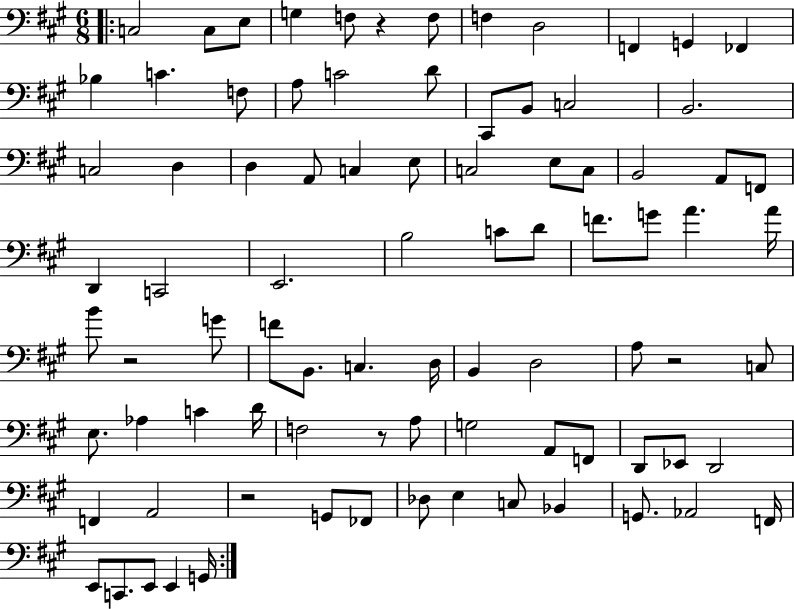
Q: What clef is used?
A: bass